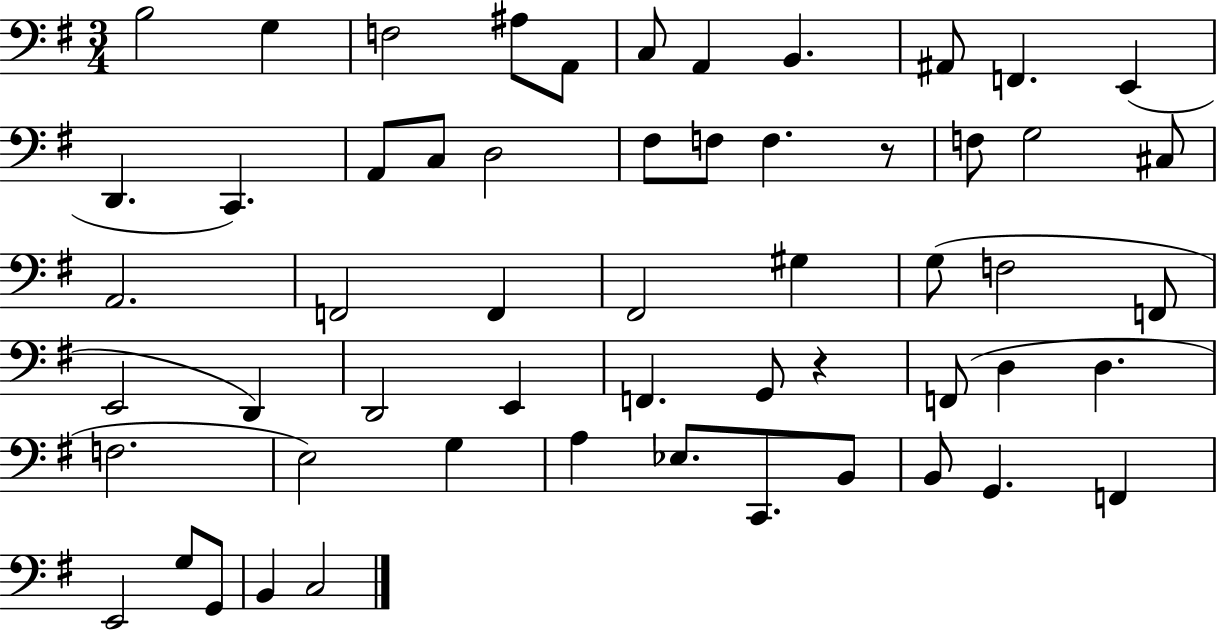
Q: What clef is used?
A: bass